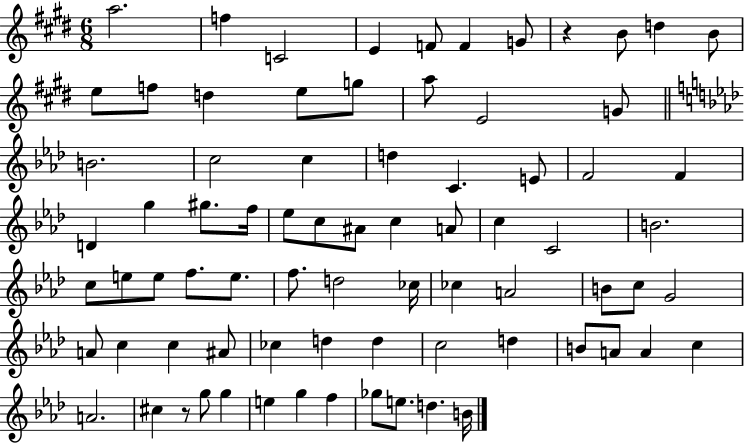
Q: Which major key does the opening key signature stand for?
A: E major